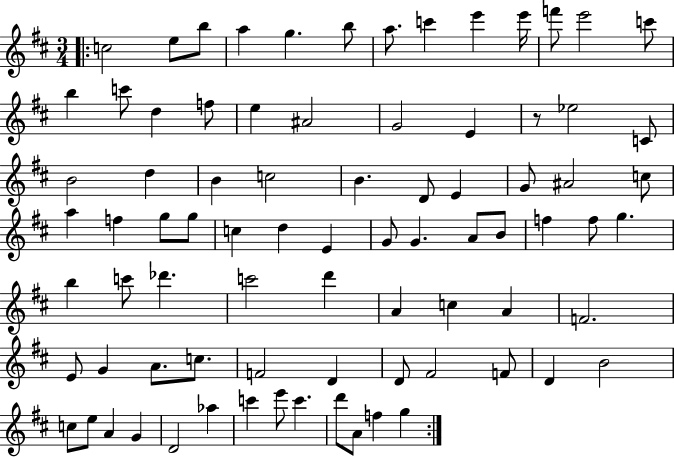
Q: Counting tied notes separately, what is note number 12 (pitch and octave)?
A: E6